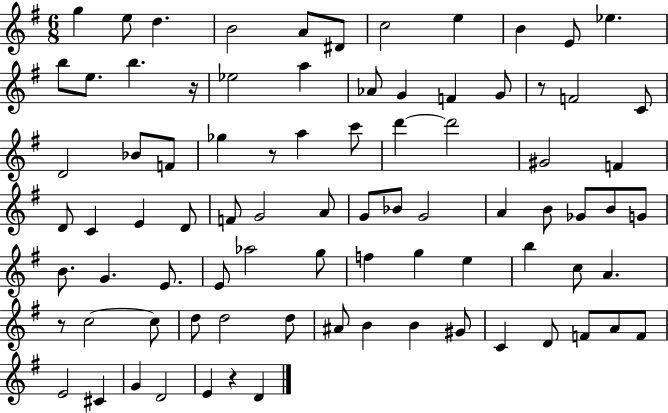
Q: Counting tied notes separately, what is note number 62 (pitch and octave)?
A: D5